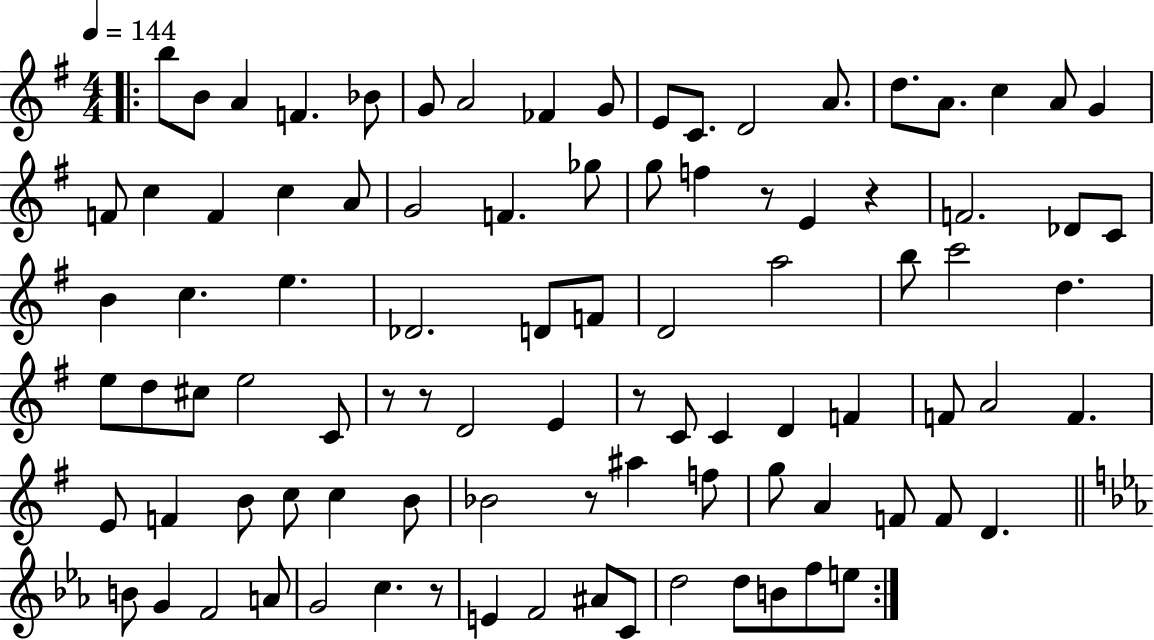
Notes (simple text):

B5/e B4/e A4/q F4/q. Bb4/e G4/e A4/h Fb4/q G4/e E4/e C4/e. D4/h A4/e. D5/e. A4/e. C5/q A4/e G4/q F4/e C5/q F4/q C5/q A4/e G4/h F4/q. Gb5/e G5/e F5/q R/e E4/q R/q F4/h. Db4/e C4/e B4/q C5/q. E5/q. Db4/h. D4/e F4/e D4/h A5/h B5/e C6/h D5/q. E5/e D5/e C#5/e E5/h C4/e R/e R/e D4/h E4/q R/e C4/e C4/q D4/q F4/q F4/e A4/h F4/q. E4/e F4/q B4/e C5/e C5/q B4/e Bb4/h R/e A#5/q F5/e G5/e A4/q F4/e F4/e D4/q. B4/e G4/q F4/h A4/e G4/h C5/q. R/e E4/q F4/h A#4/e C4/e D5/h D5/e B4/e F5/e E5/e